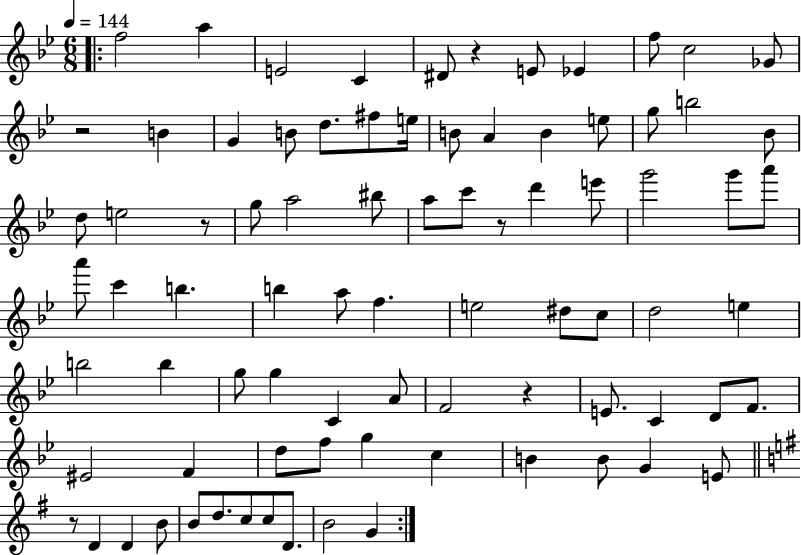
X:1
T:
M:6/8
L:1/8
Q:1/4=144
K:Bb
|: f4 a2 | =E4 C2 | ^D z2 =E _E2 | f c4 _G |
z4 =B2 | G2 =B d3/2 ^f =e/2 | =B A2 =B2 =e | g =b4 _B |
d =e4 z | g a4 ^b | a c' z d'2 =e' | g'4 g' a' |
a' c'2 =b3 | =b2 a f3 | =e4 ^d c | d4 =e2 |
=b4 =b2 | g g2 C2 A | F4 z2 | =E3/2 C2 D F3/2 |
^E4 F2 | d f g2 c2 | =B2 =B G2 =E ||
K:Em
z D2 D2 B | B d3/2 c c D3/2 | B4 G2 :|